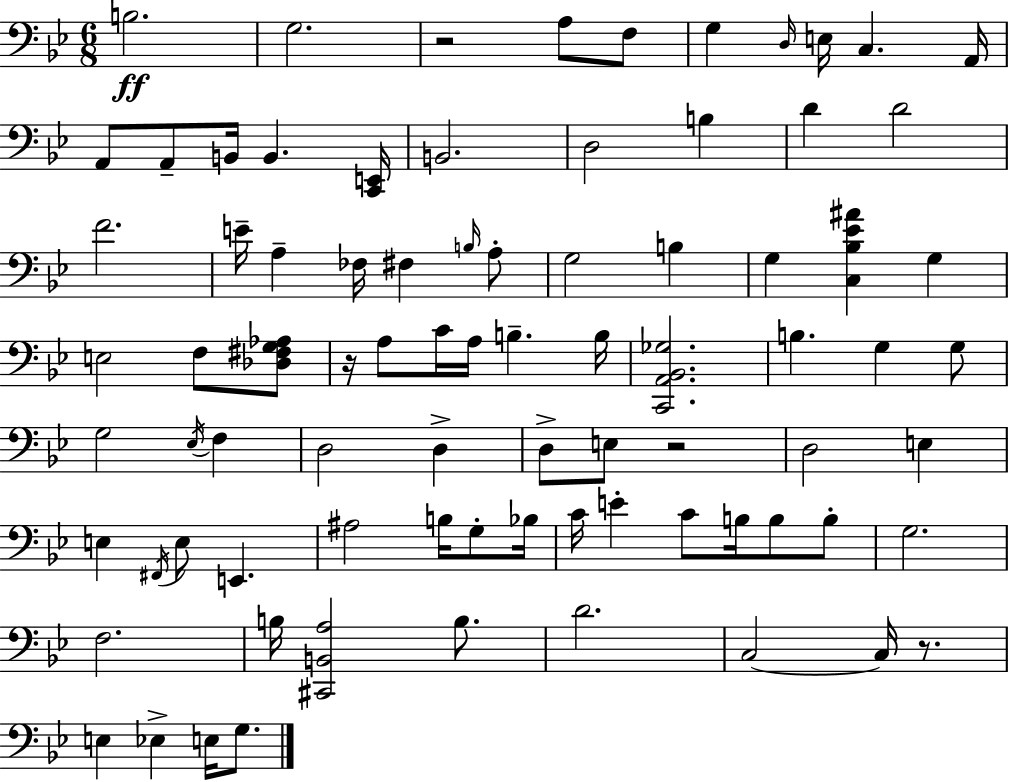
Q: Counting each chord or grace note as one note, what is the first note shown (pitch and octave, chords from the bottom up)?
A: B3